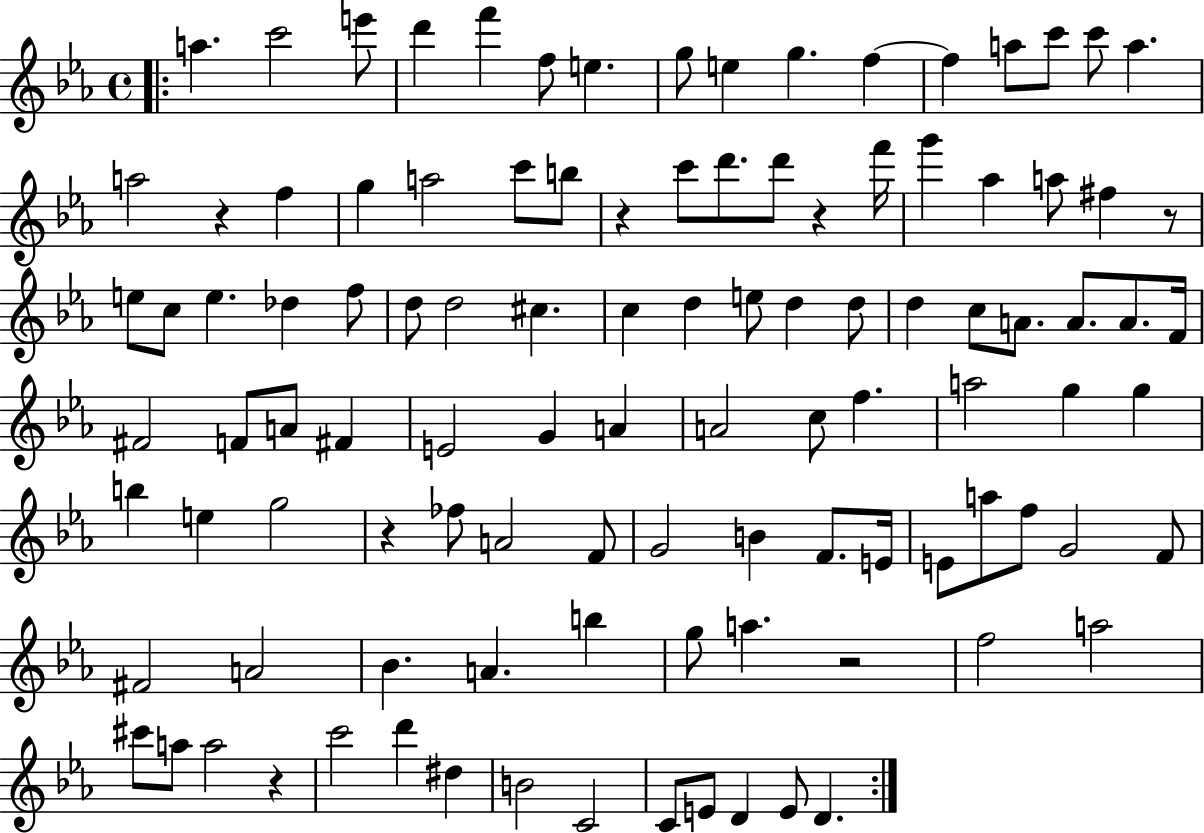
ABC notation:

X:1
T:
M:C
L:1/8
K:Eb
|: =a3 c'4 =e' | d'2 f'2 f =e3 | g =e2 g3 f2- | f2 =a c' c' =a3 |
=a4 z2 f2 | g2 =a4 c' =b | z2 c' d'3/2 d' z2 f'/2 | g'2 a2 =a ^f2 z |
=e c =e3 _d2 f | d d4 ^c3 | c2 d2 =e d2 d | d2 c =A3/2 =A3/2 =A3/2 F/2 |
^F4 =F =A ^F2 | =E4 G2 =A2 | =A4 c f3 | =a4 g2 g2 |
=b2 =e2 g4 | z2 _f =A4 =F | G4 =B2 F3/2 =E/2 | =E =a f G4 F |
^F4 =A4 | B3 =A3 =b2 | g =a3 z4 | f4 =a4 |
^c' =a =a4 z2 | c'4 d'2 ^d2 | =B4 C4 | C =E D2 =E D3 :|